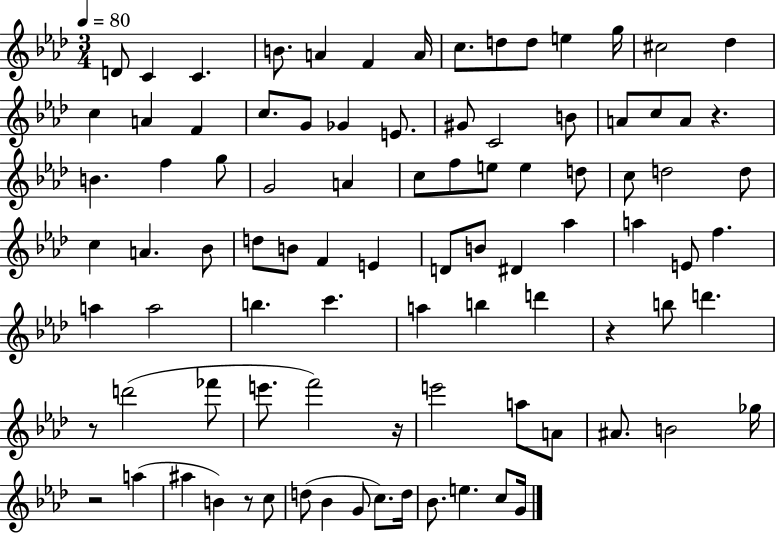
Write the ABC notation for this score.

X:1
T:
M:3/4
L:1/8
Q:1/4=80
K:Ab
=D C2 C3 | =B3/2 =A2 F2 =A/2 | c3/2 =d =d =e2 g/2 | ^c4 d2 |
c2 =A2 F2 | c3/2 G _G2 =E3/2 | ^G C4 =B | =A c =A z3 |
=B3 f2 g | G4 =A2 | c f =e =e2 =d | c =d4 =d |
c2 =A3 B | =d =B F2 =E2 | =D =B ^D2 a2 | =a2 =E f3 |
=a2 =a4 | =b3 c'3 | =a2 =b2 =d'2 | z2 =b =d'3 |
z (=d'4 _f' | =e'3/2 f'4) z/2 | =e'4 =a =A | ^A3/2 =B4 _g/2 |
z4 (=a2 | ^a2 =B2) z c | (=d B2 G c3/2) =d/2 | B3/2 =e3 c G/2 |]